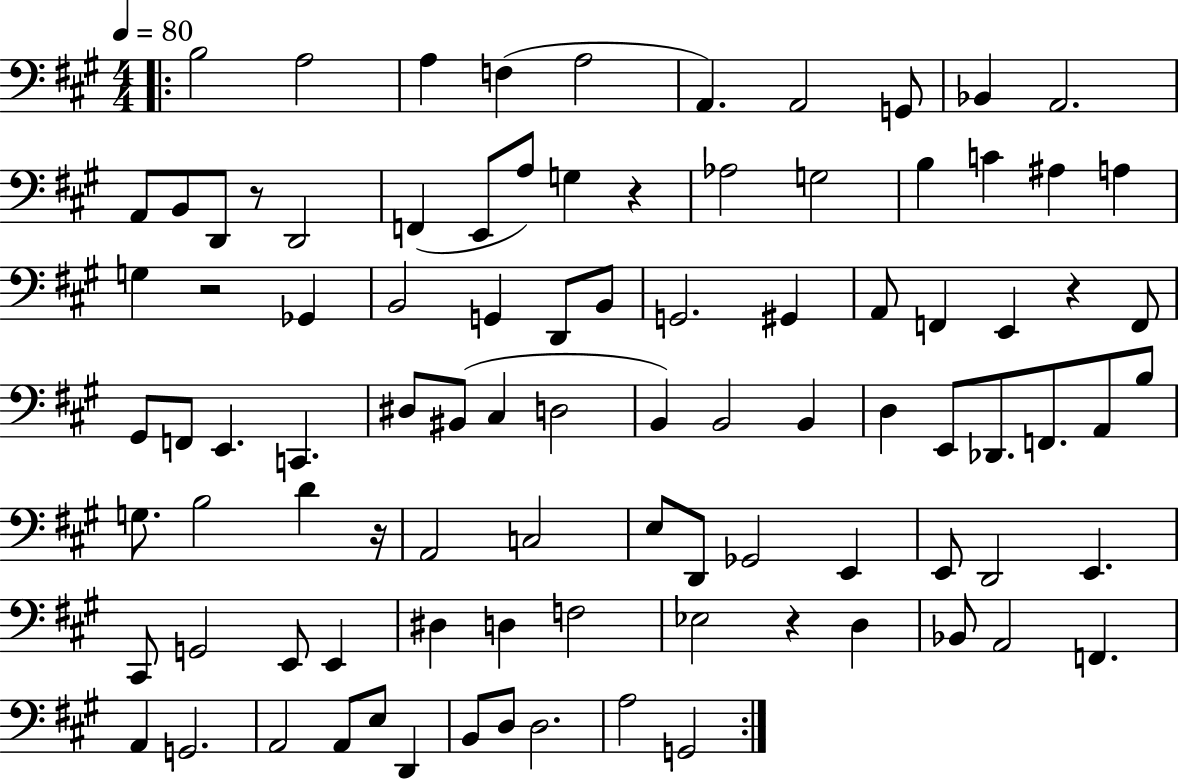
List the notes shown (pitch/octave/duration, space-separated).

B3/h A3/h A3/q F3/q A3/h A2/q. A2/h G2/e Bb2/q A2/h. A2/e B2/e D2/e R/e D2/h F2/q E2/e A3/e G3/q R/q Ab3/h G3/h B3/q C4/q A#3/q A3/q G3/q R/h Gb2/q B2/h G2/q D2/e B2/e G2/h. G#2/q A2/e F2/q E2/q R/q F2/e G#2/e F2/e E2/q. C2/q. D#3/e B#2/e C#3/q D3/h B2/q B2/h B2/q D3/q E2/e Db2/e. F2/e. A2/e B3/e G3/e. B3/h D4/q R/s A2/h C3/h E3/e D2/e Gb2/h E2/q E2/e D2/h E2/q. C#2/e G2/h E2/e E2/q D#3/q D3/q F3/h Eb3/h R/q D3/q Bb2/e A2/h F2/q. A2/q G2/h. A2/h A2/e E3/e D2/q B2/e D3/e D3/h. A3/h G2/h